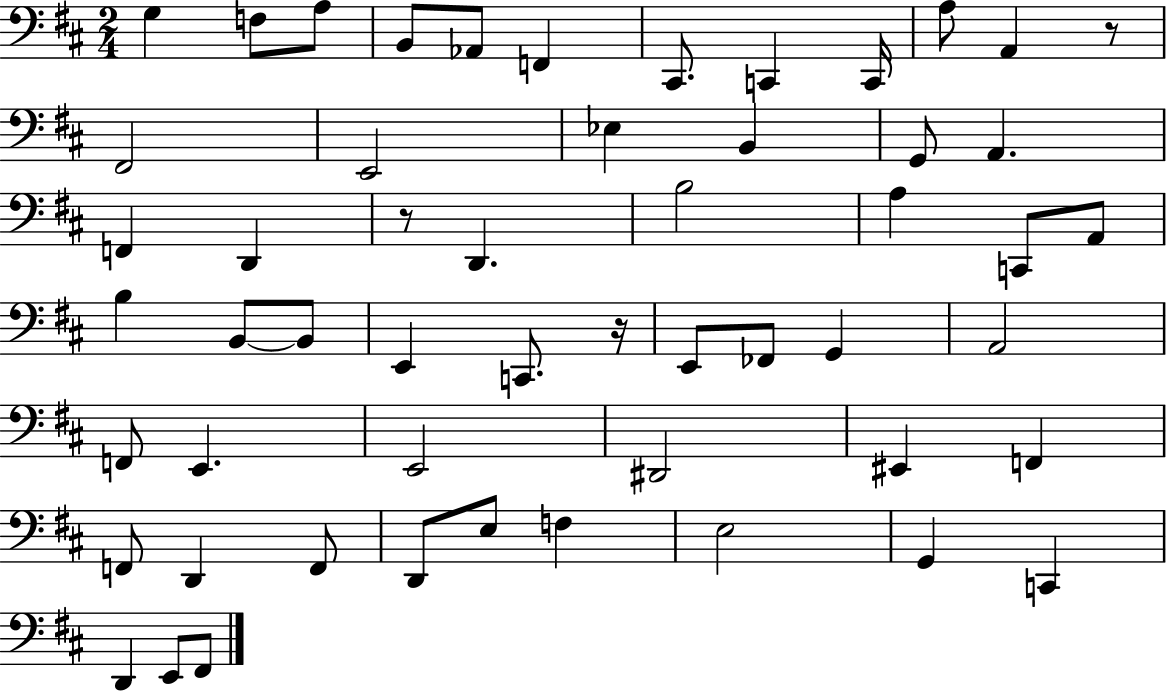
X:1
T:
M:2/4
L:1/8
K:D clef=bass
G,2 =F, A, | B,, _A,, =F,,2 | C,,3/2 =C,,2 =C,,/2 | A, A,,2 z |
F,,4 | E,,4 | _E,2 B,,2 | G,, A,,3 |
=F,,2 D,,2 | z D,,3 | B,4 | A,2 =C,, A,, |
B,2 B,,- B,, | E,,2 =C,,3/2 z/2 | E,, _F,, G,,2 | A,,4 |
=F,, E,,3 | E,,4 | ^D,,4 | ^E,,2 =F,,2 |
=F,, D,,2 =F,, | D,, E, =F,2 | E,4 | G,,2 =C,,2 |
D,,2 E,, F,, |]